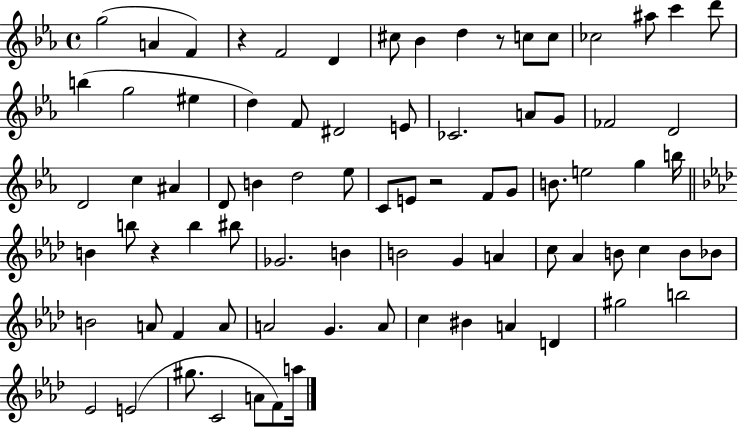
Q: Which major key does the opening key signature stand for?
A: Eb major